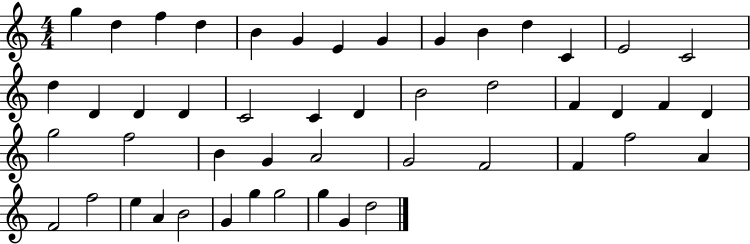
G5/q D5/q F5/q D5/q B4/q G4/q E4/q G4/q G4/q B4/q D5/q C4/q E4/h C4/h D5/q D4/q D4/q D4/q C4/h C4/q D4/q B4/h D5/h F4/q D4/q F4/q D4/q G5/h F5/h B4/q G4/q A4/h G4/h F4/h F4/q F5/h A4/q F4/h F5/h E5/q A4/q B4/h G4/q G5/q G5/h G5/q G4/q D5/h